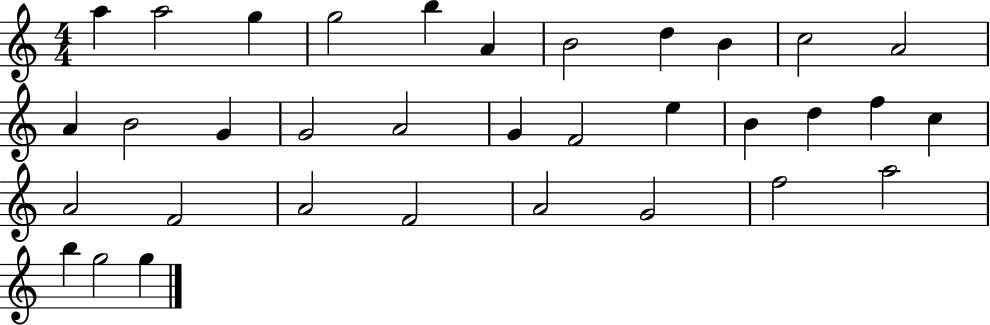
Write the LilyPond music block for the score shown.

{
  \clef treble
  \numericTimeSignature
  \time 4/4
  \key c \major
  a''4 a''2 g''4 | g''2 b''4 a'4 | b'2 d''4 b'4 | c''2 a'2 | \break a'4 b'2 g'4 | g'2 a'2 | g'4 f'2 e''4 | b'4 d''4 f''4 c''4 | \break a'2 f'2 | a'2 f'2 | a'2 g'2 | f''2 a''2 | \break b''4 g''2 g''4 | \bar "|."
}